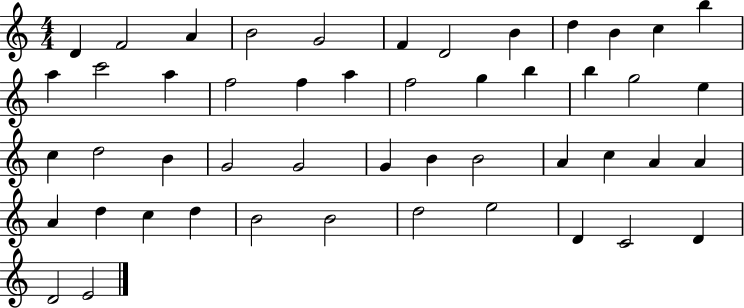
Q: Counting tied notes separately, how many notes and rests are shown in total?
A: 49